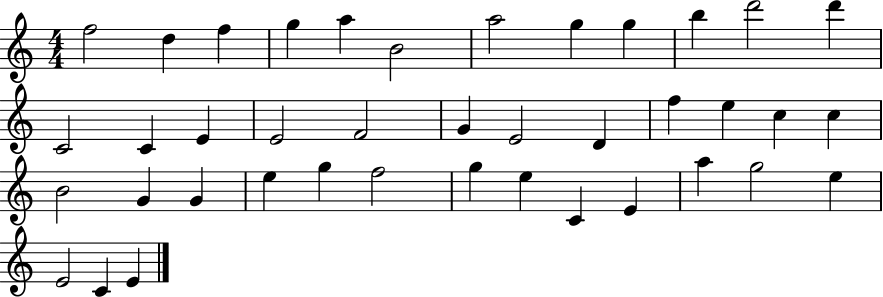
F5/h D5/q F5/q G5/q A5/q B4/h A5/h G5/q G5/q B5/q D6/h D6/q C4/h C4/q E4/q E4/h F4/h G4/q E4/h D4/q F5/q E5/q C5/q C5/q B4/h G4/q G4/q E5/q G5/q F5/h G5/q E5/q C4/q E4/q A5/q G5/h E5/q E4/h C4/q E4/q